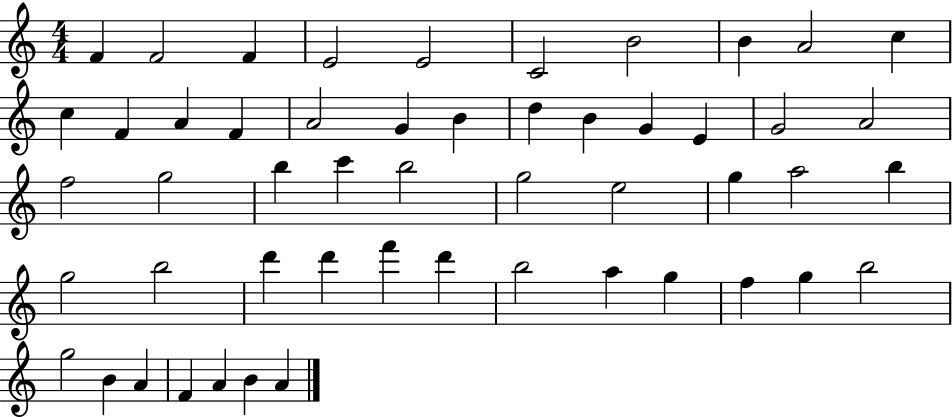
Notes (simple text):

F4/q F4/h F4/q E4/h E4/h C4/h B4/h B4/q A4/h C5/q C5/q F4/q A4/q F4/q A4/h G4/q B4/q D5/q B4/q G4/q E4/q G4/h A4/h F5/h G5/h B5/q C6/q B5/h G5/h E5/h G5/q A5/h B5/q G5/h B5/h D6/q D6/q F6/q D6/q B5/h A5/q G5/q F5/q G5/q B5/h G5/h B4/q A4/q F4/q A4/q B4/q A4/q